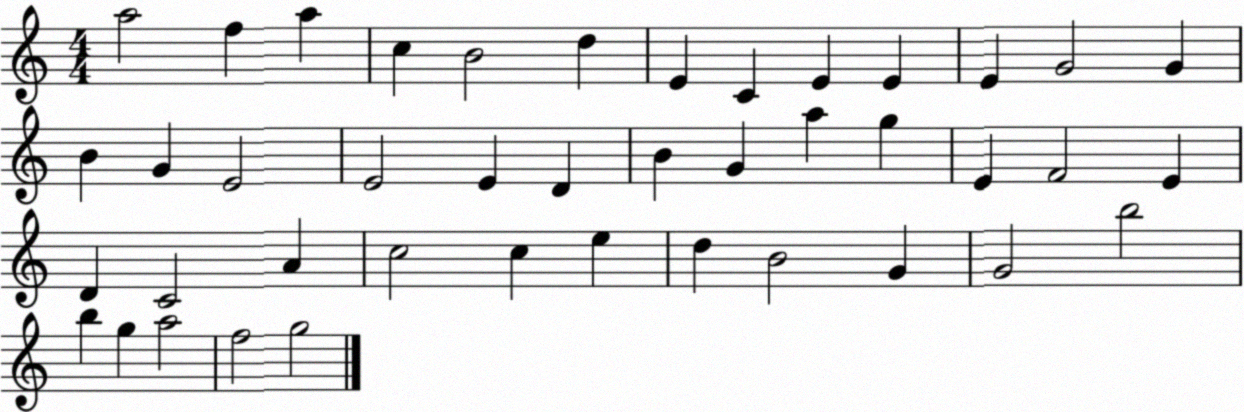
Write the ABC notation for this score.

X:1
T:
M:4/4
L:1/8
K:C
a4 f2 a2 | c2 B4 d2 | E2 C2 E2 E2 | E2 G4 G2 |
B2 G2 E4 | E4 E2 D2 | B2 G2 a2 g2 | E2 F4 E2 |
D2 C4 A2 | c4 c2 e2 | d2 B4 G2 | G4 b4 |
b2 g2 a4 | f4 g4 |]